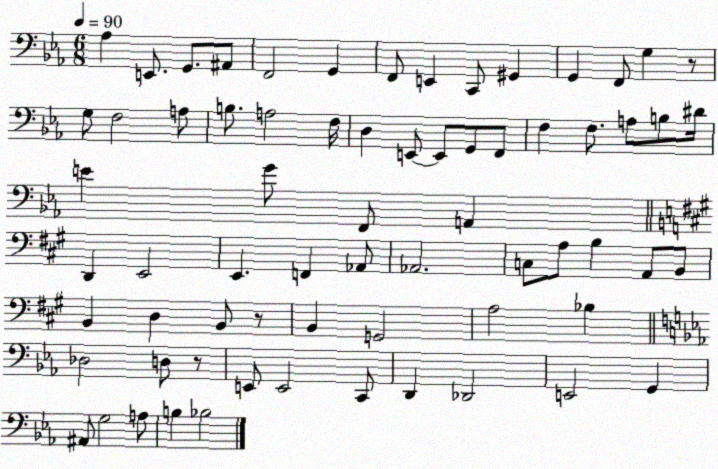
X:1
T:
M:6/8
L:1/8
Q:1/4=90
K:Eb clef=bass
A,2 =E,,3/2 G,,3/2 ^A,, | F,,4 G,,2 | F,, =E,,2 C,, ^G,,2 | G,,2 F,, G,2 z |
G, F,4 =A, | =B,3/2 =A,4 F,/2 | D,2 =E,,- =E,, G,, F,, | F,2 F,3/2 =A, =B, ^D/2 |
=E2 G F,, =A,,2 ||
K:A clef=bass
D,,2 E,,4 | E,,3 =F,,2 _A,, | _A,,6 | =C, A, B,2 A,, B,, |
B,,2 D,2 B,, z | B,,2 =G,,4 | A,4 _B,2 ||
K:Eb clef=bass
_D,4 =D, z | =E,, =E,,4 C,, | D,,2 _D,,4 | =E,,4 G,,2 |
^A,, G,4 =A, | =B,2 _B,4 |]